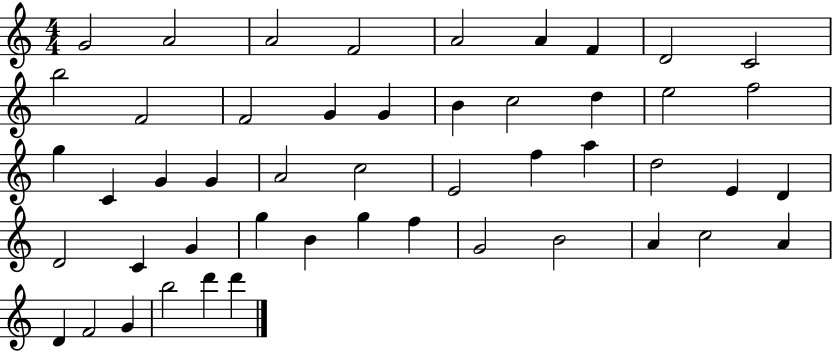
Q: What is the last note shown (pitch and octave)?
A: D6